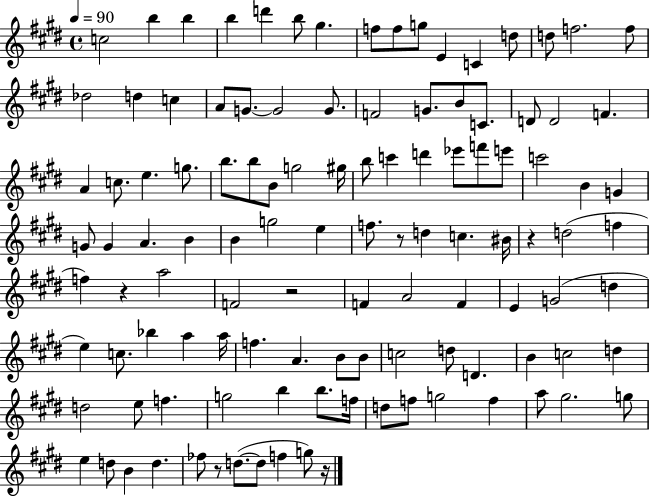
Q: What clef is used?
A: treble